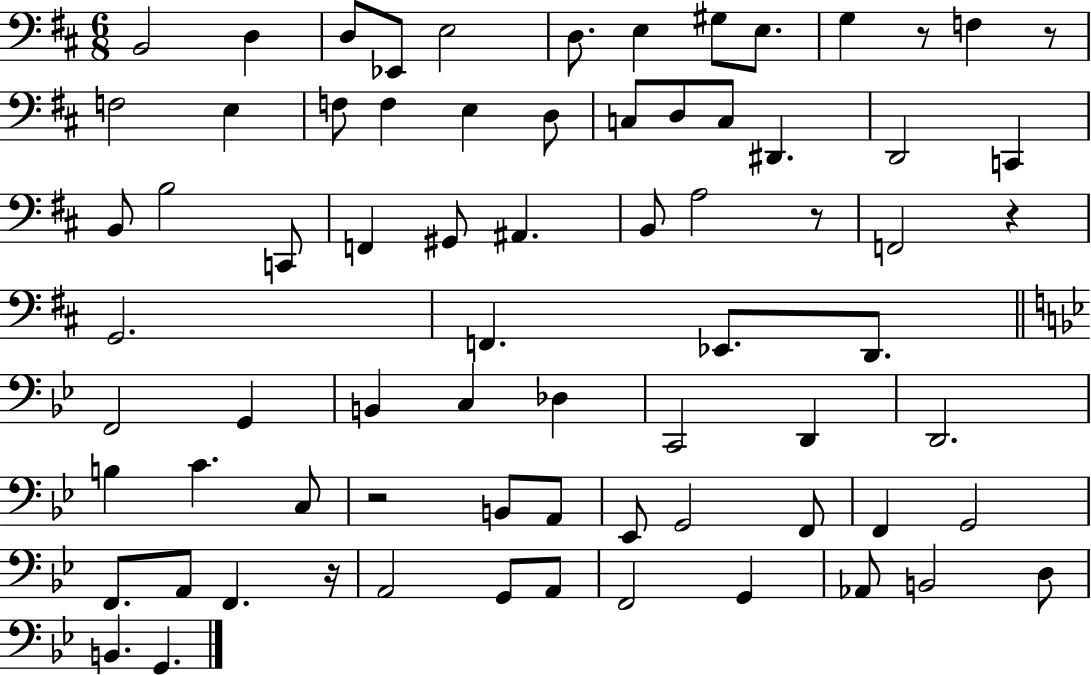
X:1
T:
M:6/8
L:1/8
K:D clef=bass
B,,4 D,2 | D, _E,, =E,4 | D,3/2 E,2 ^G, E,3/2 | G,2 z =F,2 z |
=F,4 E,2 | =F, =F,2 E,2 D, | =C, D, =C, ^D,,3 | D,,4 =C,,2 |
B,, B,4 =C,, | =F,,2 ^G,, ^A,,3 | B,, A,4 z | =F,,4 z2 |
G,,6 | =F,,3 _E,,3/2 D,,3/2 ||
K:Bb clef=bass
F,,4 G,,2 | =B,,2 C,2 _D,2 | C,,4 D,,2 | D,,6 |
=B,2 C3 C, | z4 =B,, A,, | E,, G,,4 F,, | F,,2 G,,4 |
F,,3/2 A,, F,,3 z/2 | A,,4 G,, A,, | F,,4 G,,2 | _A,, =B,,4 D, |
=B,,3 G,,3 |]